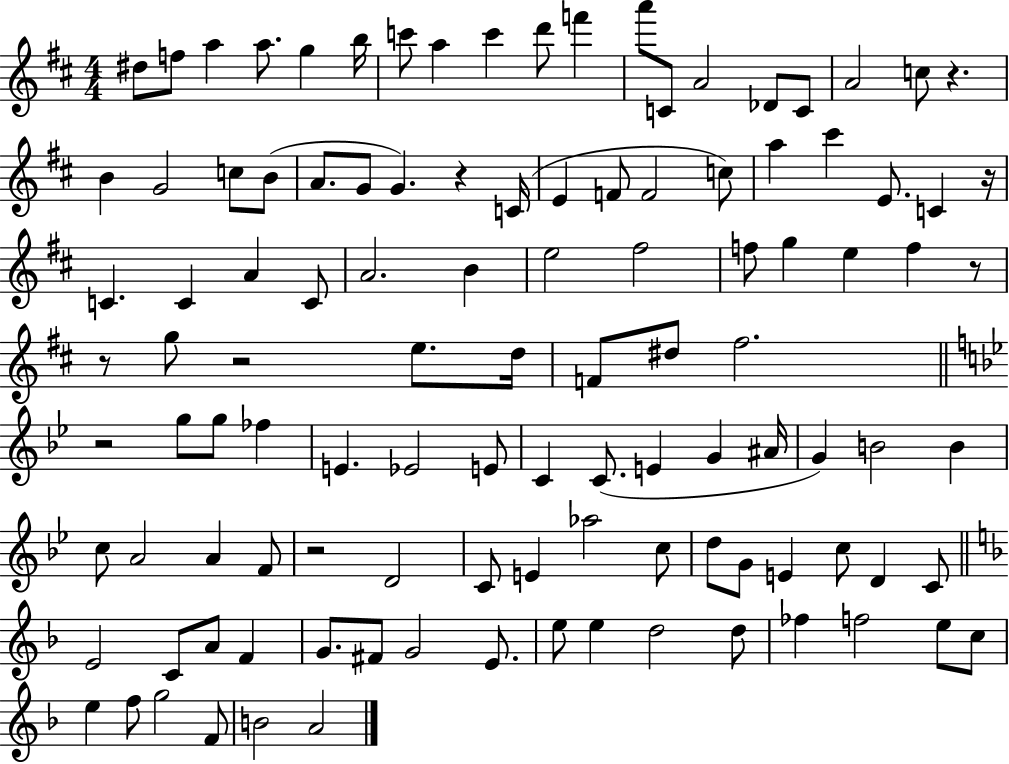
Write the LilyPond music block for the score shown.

{
  \clef treble
  \numericTimeSignature
  \time 4/4
  \key d \major
  dis''8 f''8 a''4 a''8. g''4 b''16 | c'''8 a''4 c'''4 d'''8 f'''4 | a'''8 c'8 a'2 des'8 c'8 | a'2 c''8 r4. | \break b'4 g'2 c''8 b'8( | a'8. g'8 g'4.) r4 c'16( | e'4 f'8 f'2 c''8) | a''4 cis'''4 e'8. c'4 r16 | \break c'4. c'4 a'4 c'8 | a'2. b'4 | e''2 fis''2 | f''8 g''4 e''4 f''4 r8 | \break r8 g''8 r2 e''8. d''16 | f'8 dis''8 fis''2. | \bar "||" \break \key g \minor r2 g''8 g''8 fes''4 | e'4. ees'2 e'8 | c'4 c'8.( e'4 g'4 ais'16 | g'4) b'2 b'4 | \break c''8 a'2 a'4 f'8 | r2 d'2 | c'8 e'4 aes''2 c''8 | d''8 g'8 e'4 c''8 d'4 c'8 | \break \bar "||" \break \key d \minor e'2 c'8 a'8 f'4 | g'8. fis'8 g'2 e'8. | e''8 e''4 d''2 d''8 | fes''4 f''2 e''8 c''8 | \break e''4 f''8 g''2 f'8 | b'2 a'2 | \bar "|."
}